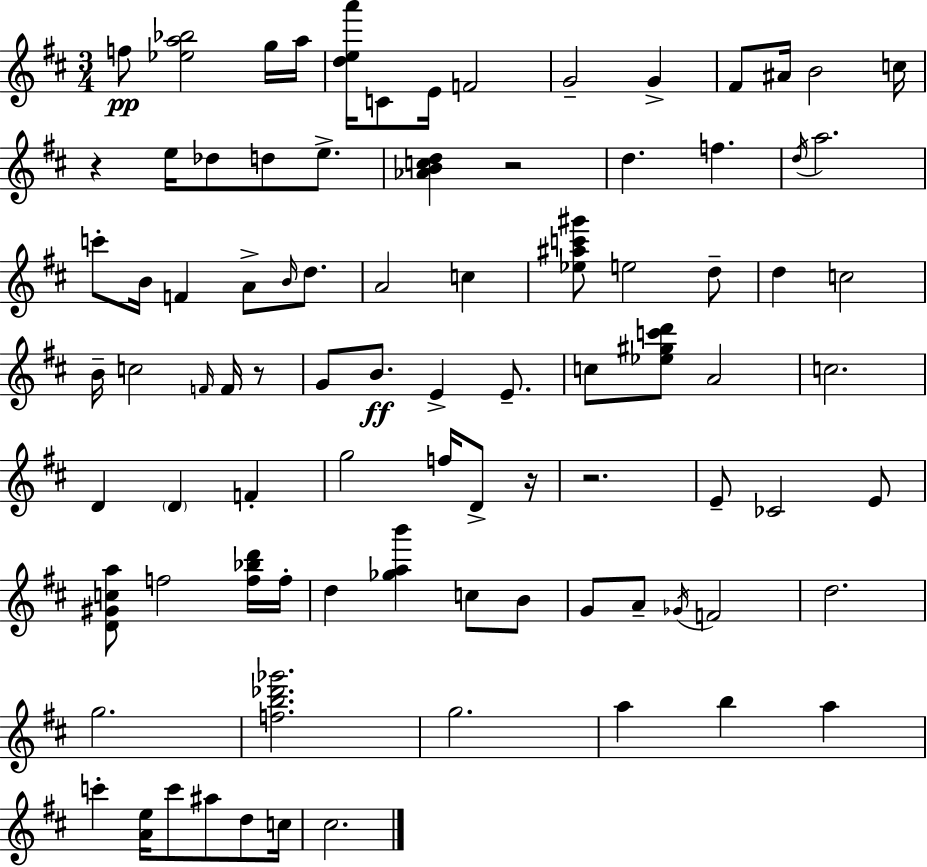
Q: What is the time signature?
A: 3/4